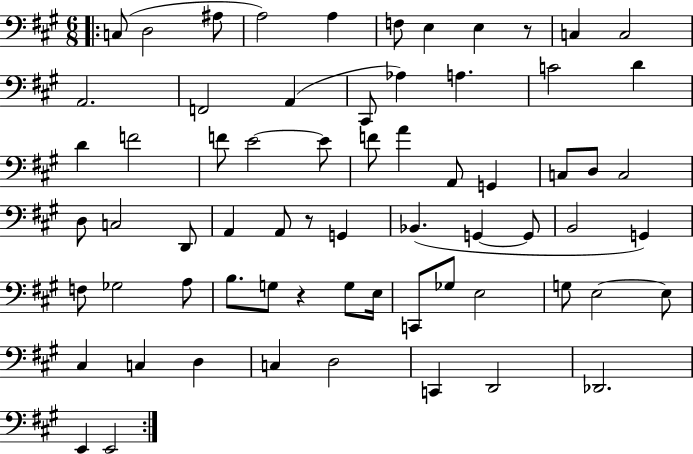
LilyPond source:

{
  \clef bass
  \numericTimeSignature
  \time 6/8
  \key a \major
  \repeat volta 2 { \bar ".|:" c8( d2 ais8 | a2) a4 | f8 e4 e4 r8 | c4 c2 | \break a,2. | f,2 a,4( | cis,8 aes4) a4. | c'2 d'4 | \break d'4 f'2 | f'8 e'2~ e'8 | f'8 a'4 a,8 g,4 | c8 d8 c2 | \break d8 c2 d,8 | a,4 a,8 r8 g,4 | bes,4.( g,4~ g,8 | b,2 g,4) | \break f8 ges2 a8 | b8. g8 r4 g8 e16 | c,8 ges8 e2 | g8 e2~ e8 | \break cis4 c4 d4 | c4 d2 | c,4 d,2 | des,2. | \break e,4 e,2 | }
}